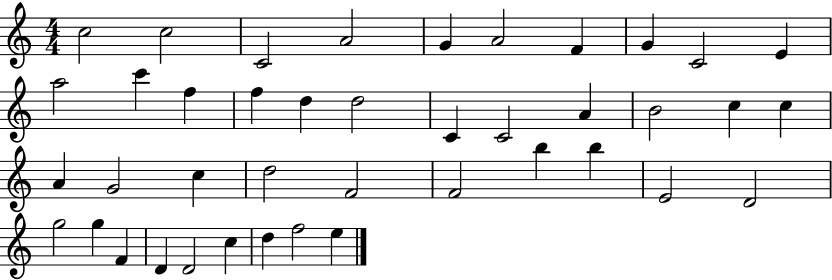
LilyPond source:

{
  \clef treble
  \numericTimeSignature
  \time 4/4
  \key c \major
  c''2 c''2 | c'2 a'2 | g'4 a'2 f'4 | g'4 c'2 e'4 | \break a''2 c'''4 f''4 | f''4 d''4 d''2 | c'4 c'2 a'4 | b'2 c''4 c''4 | \break a'4 g'2 c''4 | d''2 f'2 | f'2 b''4 b''4 | e'2 d'2 | \break g''2 g''4 f'4 | d'4 d'2 c''4 | d''4 f''2 e''4 | \bar "|."
}